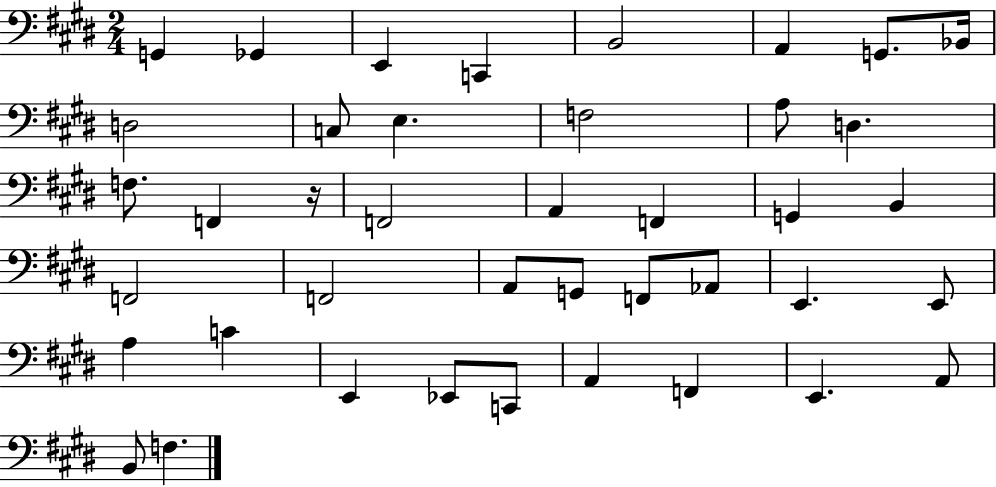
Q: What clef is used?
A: bass